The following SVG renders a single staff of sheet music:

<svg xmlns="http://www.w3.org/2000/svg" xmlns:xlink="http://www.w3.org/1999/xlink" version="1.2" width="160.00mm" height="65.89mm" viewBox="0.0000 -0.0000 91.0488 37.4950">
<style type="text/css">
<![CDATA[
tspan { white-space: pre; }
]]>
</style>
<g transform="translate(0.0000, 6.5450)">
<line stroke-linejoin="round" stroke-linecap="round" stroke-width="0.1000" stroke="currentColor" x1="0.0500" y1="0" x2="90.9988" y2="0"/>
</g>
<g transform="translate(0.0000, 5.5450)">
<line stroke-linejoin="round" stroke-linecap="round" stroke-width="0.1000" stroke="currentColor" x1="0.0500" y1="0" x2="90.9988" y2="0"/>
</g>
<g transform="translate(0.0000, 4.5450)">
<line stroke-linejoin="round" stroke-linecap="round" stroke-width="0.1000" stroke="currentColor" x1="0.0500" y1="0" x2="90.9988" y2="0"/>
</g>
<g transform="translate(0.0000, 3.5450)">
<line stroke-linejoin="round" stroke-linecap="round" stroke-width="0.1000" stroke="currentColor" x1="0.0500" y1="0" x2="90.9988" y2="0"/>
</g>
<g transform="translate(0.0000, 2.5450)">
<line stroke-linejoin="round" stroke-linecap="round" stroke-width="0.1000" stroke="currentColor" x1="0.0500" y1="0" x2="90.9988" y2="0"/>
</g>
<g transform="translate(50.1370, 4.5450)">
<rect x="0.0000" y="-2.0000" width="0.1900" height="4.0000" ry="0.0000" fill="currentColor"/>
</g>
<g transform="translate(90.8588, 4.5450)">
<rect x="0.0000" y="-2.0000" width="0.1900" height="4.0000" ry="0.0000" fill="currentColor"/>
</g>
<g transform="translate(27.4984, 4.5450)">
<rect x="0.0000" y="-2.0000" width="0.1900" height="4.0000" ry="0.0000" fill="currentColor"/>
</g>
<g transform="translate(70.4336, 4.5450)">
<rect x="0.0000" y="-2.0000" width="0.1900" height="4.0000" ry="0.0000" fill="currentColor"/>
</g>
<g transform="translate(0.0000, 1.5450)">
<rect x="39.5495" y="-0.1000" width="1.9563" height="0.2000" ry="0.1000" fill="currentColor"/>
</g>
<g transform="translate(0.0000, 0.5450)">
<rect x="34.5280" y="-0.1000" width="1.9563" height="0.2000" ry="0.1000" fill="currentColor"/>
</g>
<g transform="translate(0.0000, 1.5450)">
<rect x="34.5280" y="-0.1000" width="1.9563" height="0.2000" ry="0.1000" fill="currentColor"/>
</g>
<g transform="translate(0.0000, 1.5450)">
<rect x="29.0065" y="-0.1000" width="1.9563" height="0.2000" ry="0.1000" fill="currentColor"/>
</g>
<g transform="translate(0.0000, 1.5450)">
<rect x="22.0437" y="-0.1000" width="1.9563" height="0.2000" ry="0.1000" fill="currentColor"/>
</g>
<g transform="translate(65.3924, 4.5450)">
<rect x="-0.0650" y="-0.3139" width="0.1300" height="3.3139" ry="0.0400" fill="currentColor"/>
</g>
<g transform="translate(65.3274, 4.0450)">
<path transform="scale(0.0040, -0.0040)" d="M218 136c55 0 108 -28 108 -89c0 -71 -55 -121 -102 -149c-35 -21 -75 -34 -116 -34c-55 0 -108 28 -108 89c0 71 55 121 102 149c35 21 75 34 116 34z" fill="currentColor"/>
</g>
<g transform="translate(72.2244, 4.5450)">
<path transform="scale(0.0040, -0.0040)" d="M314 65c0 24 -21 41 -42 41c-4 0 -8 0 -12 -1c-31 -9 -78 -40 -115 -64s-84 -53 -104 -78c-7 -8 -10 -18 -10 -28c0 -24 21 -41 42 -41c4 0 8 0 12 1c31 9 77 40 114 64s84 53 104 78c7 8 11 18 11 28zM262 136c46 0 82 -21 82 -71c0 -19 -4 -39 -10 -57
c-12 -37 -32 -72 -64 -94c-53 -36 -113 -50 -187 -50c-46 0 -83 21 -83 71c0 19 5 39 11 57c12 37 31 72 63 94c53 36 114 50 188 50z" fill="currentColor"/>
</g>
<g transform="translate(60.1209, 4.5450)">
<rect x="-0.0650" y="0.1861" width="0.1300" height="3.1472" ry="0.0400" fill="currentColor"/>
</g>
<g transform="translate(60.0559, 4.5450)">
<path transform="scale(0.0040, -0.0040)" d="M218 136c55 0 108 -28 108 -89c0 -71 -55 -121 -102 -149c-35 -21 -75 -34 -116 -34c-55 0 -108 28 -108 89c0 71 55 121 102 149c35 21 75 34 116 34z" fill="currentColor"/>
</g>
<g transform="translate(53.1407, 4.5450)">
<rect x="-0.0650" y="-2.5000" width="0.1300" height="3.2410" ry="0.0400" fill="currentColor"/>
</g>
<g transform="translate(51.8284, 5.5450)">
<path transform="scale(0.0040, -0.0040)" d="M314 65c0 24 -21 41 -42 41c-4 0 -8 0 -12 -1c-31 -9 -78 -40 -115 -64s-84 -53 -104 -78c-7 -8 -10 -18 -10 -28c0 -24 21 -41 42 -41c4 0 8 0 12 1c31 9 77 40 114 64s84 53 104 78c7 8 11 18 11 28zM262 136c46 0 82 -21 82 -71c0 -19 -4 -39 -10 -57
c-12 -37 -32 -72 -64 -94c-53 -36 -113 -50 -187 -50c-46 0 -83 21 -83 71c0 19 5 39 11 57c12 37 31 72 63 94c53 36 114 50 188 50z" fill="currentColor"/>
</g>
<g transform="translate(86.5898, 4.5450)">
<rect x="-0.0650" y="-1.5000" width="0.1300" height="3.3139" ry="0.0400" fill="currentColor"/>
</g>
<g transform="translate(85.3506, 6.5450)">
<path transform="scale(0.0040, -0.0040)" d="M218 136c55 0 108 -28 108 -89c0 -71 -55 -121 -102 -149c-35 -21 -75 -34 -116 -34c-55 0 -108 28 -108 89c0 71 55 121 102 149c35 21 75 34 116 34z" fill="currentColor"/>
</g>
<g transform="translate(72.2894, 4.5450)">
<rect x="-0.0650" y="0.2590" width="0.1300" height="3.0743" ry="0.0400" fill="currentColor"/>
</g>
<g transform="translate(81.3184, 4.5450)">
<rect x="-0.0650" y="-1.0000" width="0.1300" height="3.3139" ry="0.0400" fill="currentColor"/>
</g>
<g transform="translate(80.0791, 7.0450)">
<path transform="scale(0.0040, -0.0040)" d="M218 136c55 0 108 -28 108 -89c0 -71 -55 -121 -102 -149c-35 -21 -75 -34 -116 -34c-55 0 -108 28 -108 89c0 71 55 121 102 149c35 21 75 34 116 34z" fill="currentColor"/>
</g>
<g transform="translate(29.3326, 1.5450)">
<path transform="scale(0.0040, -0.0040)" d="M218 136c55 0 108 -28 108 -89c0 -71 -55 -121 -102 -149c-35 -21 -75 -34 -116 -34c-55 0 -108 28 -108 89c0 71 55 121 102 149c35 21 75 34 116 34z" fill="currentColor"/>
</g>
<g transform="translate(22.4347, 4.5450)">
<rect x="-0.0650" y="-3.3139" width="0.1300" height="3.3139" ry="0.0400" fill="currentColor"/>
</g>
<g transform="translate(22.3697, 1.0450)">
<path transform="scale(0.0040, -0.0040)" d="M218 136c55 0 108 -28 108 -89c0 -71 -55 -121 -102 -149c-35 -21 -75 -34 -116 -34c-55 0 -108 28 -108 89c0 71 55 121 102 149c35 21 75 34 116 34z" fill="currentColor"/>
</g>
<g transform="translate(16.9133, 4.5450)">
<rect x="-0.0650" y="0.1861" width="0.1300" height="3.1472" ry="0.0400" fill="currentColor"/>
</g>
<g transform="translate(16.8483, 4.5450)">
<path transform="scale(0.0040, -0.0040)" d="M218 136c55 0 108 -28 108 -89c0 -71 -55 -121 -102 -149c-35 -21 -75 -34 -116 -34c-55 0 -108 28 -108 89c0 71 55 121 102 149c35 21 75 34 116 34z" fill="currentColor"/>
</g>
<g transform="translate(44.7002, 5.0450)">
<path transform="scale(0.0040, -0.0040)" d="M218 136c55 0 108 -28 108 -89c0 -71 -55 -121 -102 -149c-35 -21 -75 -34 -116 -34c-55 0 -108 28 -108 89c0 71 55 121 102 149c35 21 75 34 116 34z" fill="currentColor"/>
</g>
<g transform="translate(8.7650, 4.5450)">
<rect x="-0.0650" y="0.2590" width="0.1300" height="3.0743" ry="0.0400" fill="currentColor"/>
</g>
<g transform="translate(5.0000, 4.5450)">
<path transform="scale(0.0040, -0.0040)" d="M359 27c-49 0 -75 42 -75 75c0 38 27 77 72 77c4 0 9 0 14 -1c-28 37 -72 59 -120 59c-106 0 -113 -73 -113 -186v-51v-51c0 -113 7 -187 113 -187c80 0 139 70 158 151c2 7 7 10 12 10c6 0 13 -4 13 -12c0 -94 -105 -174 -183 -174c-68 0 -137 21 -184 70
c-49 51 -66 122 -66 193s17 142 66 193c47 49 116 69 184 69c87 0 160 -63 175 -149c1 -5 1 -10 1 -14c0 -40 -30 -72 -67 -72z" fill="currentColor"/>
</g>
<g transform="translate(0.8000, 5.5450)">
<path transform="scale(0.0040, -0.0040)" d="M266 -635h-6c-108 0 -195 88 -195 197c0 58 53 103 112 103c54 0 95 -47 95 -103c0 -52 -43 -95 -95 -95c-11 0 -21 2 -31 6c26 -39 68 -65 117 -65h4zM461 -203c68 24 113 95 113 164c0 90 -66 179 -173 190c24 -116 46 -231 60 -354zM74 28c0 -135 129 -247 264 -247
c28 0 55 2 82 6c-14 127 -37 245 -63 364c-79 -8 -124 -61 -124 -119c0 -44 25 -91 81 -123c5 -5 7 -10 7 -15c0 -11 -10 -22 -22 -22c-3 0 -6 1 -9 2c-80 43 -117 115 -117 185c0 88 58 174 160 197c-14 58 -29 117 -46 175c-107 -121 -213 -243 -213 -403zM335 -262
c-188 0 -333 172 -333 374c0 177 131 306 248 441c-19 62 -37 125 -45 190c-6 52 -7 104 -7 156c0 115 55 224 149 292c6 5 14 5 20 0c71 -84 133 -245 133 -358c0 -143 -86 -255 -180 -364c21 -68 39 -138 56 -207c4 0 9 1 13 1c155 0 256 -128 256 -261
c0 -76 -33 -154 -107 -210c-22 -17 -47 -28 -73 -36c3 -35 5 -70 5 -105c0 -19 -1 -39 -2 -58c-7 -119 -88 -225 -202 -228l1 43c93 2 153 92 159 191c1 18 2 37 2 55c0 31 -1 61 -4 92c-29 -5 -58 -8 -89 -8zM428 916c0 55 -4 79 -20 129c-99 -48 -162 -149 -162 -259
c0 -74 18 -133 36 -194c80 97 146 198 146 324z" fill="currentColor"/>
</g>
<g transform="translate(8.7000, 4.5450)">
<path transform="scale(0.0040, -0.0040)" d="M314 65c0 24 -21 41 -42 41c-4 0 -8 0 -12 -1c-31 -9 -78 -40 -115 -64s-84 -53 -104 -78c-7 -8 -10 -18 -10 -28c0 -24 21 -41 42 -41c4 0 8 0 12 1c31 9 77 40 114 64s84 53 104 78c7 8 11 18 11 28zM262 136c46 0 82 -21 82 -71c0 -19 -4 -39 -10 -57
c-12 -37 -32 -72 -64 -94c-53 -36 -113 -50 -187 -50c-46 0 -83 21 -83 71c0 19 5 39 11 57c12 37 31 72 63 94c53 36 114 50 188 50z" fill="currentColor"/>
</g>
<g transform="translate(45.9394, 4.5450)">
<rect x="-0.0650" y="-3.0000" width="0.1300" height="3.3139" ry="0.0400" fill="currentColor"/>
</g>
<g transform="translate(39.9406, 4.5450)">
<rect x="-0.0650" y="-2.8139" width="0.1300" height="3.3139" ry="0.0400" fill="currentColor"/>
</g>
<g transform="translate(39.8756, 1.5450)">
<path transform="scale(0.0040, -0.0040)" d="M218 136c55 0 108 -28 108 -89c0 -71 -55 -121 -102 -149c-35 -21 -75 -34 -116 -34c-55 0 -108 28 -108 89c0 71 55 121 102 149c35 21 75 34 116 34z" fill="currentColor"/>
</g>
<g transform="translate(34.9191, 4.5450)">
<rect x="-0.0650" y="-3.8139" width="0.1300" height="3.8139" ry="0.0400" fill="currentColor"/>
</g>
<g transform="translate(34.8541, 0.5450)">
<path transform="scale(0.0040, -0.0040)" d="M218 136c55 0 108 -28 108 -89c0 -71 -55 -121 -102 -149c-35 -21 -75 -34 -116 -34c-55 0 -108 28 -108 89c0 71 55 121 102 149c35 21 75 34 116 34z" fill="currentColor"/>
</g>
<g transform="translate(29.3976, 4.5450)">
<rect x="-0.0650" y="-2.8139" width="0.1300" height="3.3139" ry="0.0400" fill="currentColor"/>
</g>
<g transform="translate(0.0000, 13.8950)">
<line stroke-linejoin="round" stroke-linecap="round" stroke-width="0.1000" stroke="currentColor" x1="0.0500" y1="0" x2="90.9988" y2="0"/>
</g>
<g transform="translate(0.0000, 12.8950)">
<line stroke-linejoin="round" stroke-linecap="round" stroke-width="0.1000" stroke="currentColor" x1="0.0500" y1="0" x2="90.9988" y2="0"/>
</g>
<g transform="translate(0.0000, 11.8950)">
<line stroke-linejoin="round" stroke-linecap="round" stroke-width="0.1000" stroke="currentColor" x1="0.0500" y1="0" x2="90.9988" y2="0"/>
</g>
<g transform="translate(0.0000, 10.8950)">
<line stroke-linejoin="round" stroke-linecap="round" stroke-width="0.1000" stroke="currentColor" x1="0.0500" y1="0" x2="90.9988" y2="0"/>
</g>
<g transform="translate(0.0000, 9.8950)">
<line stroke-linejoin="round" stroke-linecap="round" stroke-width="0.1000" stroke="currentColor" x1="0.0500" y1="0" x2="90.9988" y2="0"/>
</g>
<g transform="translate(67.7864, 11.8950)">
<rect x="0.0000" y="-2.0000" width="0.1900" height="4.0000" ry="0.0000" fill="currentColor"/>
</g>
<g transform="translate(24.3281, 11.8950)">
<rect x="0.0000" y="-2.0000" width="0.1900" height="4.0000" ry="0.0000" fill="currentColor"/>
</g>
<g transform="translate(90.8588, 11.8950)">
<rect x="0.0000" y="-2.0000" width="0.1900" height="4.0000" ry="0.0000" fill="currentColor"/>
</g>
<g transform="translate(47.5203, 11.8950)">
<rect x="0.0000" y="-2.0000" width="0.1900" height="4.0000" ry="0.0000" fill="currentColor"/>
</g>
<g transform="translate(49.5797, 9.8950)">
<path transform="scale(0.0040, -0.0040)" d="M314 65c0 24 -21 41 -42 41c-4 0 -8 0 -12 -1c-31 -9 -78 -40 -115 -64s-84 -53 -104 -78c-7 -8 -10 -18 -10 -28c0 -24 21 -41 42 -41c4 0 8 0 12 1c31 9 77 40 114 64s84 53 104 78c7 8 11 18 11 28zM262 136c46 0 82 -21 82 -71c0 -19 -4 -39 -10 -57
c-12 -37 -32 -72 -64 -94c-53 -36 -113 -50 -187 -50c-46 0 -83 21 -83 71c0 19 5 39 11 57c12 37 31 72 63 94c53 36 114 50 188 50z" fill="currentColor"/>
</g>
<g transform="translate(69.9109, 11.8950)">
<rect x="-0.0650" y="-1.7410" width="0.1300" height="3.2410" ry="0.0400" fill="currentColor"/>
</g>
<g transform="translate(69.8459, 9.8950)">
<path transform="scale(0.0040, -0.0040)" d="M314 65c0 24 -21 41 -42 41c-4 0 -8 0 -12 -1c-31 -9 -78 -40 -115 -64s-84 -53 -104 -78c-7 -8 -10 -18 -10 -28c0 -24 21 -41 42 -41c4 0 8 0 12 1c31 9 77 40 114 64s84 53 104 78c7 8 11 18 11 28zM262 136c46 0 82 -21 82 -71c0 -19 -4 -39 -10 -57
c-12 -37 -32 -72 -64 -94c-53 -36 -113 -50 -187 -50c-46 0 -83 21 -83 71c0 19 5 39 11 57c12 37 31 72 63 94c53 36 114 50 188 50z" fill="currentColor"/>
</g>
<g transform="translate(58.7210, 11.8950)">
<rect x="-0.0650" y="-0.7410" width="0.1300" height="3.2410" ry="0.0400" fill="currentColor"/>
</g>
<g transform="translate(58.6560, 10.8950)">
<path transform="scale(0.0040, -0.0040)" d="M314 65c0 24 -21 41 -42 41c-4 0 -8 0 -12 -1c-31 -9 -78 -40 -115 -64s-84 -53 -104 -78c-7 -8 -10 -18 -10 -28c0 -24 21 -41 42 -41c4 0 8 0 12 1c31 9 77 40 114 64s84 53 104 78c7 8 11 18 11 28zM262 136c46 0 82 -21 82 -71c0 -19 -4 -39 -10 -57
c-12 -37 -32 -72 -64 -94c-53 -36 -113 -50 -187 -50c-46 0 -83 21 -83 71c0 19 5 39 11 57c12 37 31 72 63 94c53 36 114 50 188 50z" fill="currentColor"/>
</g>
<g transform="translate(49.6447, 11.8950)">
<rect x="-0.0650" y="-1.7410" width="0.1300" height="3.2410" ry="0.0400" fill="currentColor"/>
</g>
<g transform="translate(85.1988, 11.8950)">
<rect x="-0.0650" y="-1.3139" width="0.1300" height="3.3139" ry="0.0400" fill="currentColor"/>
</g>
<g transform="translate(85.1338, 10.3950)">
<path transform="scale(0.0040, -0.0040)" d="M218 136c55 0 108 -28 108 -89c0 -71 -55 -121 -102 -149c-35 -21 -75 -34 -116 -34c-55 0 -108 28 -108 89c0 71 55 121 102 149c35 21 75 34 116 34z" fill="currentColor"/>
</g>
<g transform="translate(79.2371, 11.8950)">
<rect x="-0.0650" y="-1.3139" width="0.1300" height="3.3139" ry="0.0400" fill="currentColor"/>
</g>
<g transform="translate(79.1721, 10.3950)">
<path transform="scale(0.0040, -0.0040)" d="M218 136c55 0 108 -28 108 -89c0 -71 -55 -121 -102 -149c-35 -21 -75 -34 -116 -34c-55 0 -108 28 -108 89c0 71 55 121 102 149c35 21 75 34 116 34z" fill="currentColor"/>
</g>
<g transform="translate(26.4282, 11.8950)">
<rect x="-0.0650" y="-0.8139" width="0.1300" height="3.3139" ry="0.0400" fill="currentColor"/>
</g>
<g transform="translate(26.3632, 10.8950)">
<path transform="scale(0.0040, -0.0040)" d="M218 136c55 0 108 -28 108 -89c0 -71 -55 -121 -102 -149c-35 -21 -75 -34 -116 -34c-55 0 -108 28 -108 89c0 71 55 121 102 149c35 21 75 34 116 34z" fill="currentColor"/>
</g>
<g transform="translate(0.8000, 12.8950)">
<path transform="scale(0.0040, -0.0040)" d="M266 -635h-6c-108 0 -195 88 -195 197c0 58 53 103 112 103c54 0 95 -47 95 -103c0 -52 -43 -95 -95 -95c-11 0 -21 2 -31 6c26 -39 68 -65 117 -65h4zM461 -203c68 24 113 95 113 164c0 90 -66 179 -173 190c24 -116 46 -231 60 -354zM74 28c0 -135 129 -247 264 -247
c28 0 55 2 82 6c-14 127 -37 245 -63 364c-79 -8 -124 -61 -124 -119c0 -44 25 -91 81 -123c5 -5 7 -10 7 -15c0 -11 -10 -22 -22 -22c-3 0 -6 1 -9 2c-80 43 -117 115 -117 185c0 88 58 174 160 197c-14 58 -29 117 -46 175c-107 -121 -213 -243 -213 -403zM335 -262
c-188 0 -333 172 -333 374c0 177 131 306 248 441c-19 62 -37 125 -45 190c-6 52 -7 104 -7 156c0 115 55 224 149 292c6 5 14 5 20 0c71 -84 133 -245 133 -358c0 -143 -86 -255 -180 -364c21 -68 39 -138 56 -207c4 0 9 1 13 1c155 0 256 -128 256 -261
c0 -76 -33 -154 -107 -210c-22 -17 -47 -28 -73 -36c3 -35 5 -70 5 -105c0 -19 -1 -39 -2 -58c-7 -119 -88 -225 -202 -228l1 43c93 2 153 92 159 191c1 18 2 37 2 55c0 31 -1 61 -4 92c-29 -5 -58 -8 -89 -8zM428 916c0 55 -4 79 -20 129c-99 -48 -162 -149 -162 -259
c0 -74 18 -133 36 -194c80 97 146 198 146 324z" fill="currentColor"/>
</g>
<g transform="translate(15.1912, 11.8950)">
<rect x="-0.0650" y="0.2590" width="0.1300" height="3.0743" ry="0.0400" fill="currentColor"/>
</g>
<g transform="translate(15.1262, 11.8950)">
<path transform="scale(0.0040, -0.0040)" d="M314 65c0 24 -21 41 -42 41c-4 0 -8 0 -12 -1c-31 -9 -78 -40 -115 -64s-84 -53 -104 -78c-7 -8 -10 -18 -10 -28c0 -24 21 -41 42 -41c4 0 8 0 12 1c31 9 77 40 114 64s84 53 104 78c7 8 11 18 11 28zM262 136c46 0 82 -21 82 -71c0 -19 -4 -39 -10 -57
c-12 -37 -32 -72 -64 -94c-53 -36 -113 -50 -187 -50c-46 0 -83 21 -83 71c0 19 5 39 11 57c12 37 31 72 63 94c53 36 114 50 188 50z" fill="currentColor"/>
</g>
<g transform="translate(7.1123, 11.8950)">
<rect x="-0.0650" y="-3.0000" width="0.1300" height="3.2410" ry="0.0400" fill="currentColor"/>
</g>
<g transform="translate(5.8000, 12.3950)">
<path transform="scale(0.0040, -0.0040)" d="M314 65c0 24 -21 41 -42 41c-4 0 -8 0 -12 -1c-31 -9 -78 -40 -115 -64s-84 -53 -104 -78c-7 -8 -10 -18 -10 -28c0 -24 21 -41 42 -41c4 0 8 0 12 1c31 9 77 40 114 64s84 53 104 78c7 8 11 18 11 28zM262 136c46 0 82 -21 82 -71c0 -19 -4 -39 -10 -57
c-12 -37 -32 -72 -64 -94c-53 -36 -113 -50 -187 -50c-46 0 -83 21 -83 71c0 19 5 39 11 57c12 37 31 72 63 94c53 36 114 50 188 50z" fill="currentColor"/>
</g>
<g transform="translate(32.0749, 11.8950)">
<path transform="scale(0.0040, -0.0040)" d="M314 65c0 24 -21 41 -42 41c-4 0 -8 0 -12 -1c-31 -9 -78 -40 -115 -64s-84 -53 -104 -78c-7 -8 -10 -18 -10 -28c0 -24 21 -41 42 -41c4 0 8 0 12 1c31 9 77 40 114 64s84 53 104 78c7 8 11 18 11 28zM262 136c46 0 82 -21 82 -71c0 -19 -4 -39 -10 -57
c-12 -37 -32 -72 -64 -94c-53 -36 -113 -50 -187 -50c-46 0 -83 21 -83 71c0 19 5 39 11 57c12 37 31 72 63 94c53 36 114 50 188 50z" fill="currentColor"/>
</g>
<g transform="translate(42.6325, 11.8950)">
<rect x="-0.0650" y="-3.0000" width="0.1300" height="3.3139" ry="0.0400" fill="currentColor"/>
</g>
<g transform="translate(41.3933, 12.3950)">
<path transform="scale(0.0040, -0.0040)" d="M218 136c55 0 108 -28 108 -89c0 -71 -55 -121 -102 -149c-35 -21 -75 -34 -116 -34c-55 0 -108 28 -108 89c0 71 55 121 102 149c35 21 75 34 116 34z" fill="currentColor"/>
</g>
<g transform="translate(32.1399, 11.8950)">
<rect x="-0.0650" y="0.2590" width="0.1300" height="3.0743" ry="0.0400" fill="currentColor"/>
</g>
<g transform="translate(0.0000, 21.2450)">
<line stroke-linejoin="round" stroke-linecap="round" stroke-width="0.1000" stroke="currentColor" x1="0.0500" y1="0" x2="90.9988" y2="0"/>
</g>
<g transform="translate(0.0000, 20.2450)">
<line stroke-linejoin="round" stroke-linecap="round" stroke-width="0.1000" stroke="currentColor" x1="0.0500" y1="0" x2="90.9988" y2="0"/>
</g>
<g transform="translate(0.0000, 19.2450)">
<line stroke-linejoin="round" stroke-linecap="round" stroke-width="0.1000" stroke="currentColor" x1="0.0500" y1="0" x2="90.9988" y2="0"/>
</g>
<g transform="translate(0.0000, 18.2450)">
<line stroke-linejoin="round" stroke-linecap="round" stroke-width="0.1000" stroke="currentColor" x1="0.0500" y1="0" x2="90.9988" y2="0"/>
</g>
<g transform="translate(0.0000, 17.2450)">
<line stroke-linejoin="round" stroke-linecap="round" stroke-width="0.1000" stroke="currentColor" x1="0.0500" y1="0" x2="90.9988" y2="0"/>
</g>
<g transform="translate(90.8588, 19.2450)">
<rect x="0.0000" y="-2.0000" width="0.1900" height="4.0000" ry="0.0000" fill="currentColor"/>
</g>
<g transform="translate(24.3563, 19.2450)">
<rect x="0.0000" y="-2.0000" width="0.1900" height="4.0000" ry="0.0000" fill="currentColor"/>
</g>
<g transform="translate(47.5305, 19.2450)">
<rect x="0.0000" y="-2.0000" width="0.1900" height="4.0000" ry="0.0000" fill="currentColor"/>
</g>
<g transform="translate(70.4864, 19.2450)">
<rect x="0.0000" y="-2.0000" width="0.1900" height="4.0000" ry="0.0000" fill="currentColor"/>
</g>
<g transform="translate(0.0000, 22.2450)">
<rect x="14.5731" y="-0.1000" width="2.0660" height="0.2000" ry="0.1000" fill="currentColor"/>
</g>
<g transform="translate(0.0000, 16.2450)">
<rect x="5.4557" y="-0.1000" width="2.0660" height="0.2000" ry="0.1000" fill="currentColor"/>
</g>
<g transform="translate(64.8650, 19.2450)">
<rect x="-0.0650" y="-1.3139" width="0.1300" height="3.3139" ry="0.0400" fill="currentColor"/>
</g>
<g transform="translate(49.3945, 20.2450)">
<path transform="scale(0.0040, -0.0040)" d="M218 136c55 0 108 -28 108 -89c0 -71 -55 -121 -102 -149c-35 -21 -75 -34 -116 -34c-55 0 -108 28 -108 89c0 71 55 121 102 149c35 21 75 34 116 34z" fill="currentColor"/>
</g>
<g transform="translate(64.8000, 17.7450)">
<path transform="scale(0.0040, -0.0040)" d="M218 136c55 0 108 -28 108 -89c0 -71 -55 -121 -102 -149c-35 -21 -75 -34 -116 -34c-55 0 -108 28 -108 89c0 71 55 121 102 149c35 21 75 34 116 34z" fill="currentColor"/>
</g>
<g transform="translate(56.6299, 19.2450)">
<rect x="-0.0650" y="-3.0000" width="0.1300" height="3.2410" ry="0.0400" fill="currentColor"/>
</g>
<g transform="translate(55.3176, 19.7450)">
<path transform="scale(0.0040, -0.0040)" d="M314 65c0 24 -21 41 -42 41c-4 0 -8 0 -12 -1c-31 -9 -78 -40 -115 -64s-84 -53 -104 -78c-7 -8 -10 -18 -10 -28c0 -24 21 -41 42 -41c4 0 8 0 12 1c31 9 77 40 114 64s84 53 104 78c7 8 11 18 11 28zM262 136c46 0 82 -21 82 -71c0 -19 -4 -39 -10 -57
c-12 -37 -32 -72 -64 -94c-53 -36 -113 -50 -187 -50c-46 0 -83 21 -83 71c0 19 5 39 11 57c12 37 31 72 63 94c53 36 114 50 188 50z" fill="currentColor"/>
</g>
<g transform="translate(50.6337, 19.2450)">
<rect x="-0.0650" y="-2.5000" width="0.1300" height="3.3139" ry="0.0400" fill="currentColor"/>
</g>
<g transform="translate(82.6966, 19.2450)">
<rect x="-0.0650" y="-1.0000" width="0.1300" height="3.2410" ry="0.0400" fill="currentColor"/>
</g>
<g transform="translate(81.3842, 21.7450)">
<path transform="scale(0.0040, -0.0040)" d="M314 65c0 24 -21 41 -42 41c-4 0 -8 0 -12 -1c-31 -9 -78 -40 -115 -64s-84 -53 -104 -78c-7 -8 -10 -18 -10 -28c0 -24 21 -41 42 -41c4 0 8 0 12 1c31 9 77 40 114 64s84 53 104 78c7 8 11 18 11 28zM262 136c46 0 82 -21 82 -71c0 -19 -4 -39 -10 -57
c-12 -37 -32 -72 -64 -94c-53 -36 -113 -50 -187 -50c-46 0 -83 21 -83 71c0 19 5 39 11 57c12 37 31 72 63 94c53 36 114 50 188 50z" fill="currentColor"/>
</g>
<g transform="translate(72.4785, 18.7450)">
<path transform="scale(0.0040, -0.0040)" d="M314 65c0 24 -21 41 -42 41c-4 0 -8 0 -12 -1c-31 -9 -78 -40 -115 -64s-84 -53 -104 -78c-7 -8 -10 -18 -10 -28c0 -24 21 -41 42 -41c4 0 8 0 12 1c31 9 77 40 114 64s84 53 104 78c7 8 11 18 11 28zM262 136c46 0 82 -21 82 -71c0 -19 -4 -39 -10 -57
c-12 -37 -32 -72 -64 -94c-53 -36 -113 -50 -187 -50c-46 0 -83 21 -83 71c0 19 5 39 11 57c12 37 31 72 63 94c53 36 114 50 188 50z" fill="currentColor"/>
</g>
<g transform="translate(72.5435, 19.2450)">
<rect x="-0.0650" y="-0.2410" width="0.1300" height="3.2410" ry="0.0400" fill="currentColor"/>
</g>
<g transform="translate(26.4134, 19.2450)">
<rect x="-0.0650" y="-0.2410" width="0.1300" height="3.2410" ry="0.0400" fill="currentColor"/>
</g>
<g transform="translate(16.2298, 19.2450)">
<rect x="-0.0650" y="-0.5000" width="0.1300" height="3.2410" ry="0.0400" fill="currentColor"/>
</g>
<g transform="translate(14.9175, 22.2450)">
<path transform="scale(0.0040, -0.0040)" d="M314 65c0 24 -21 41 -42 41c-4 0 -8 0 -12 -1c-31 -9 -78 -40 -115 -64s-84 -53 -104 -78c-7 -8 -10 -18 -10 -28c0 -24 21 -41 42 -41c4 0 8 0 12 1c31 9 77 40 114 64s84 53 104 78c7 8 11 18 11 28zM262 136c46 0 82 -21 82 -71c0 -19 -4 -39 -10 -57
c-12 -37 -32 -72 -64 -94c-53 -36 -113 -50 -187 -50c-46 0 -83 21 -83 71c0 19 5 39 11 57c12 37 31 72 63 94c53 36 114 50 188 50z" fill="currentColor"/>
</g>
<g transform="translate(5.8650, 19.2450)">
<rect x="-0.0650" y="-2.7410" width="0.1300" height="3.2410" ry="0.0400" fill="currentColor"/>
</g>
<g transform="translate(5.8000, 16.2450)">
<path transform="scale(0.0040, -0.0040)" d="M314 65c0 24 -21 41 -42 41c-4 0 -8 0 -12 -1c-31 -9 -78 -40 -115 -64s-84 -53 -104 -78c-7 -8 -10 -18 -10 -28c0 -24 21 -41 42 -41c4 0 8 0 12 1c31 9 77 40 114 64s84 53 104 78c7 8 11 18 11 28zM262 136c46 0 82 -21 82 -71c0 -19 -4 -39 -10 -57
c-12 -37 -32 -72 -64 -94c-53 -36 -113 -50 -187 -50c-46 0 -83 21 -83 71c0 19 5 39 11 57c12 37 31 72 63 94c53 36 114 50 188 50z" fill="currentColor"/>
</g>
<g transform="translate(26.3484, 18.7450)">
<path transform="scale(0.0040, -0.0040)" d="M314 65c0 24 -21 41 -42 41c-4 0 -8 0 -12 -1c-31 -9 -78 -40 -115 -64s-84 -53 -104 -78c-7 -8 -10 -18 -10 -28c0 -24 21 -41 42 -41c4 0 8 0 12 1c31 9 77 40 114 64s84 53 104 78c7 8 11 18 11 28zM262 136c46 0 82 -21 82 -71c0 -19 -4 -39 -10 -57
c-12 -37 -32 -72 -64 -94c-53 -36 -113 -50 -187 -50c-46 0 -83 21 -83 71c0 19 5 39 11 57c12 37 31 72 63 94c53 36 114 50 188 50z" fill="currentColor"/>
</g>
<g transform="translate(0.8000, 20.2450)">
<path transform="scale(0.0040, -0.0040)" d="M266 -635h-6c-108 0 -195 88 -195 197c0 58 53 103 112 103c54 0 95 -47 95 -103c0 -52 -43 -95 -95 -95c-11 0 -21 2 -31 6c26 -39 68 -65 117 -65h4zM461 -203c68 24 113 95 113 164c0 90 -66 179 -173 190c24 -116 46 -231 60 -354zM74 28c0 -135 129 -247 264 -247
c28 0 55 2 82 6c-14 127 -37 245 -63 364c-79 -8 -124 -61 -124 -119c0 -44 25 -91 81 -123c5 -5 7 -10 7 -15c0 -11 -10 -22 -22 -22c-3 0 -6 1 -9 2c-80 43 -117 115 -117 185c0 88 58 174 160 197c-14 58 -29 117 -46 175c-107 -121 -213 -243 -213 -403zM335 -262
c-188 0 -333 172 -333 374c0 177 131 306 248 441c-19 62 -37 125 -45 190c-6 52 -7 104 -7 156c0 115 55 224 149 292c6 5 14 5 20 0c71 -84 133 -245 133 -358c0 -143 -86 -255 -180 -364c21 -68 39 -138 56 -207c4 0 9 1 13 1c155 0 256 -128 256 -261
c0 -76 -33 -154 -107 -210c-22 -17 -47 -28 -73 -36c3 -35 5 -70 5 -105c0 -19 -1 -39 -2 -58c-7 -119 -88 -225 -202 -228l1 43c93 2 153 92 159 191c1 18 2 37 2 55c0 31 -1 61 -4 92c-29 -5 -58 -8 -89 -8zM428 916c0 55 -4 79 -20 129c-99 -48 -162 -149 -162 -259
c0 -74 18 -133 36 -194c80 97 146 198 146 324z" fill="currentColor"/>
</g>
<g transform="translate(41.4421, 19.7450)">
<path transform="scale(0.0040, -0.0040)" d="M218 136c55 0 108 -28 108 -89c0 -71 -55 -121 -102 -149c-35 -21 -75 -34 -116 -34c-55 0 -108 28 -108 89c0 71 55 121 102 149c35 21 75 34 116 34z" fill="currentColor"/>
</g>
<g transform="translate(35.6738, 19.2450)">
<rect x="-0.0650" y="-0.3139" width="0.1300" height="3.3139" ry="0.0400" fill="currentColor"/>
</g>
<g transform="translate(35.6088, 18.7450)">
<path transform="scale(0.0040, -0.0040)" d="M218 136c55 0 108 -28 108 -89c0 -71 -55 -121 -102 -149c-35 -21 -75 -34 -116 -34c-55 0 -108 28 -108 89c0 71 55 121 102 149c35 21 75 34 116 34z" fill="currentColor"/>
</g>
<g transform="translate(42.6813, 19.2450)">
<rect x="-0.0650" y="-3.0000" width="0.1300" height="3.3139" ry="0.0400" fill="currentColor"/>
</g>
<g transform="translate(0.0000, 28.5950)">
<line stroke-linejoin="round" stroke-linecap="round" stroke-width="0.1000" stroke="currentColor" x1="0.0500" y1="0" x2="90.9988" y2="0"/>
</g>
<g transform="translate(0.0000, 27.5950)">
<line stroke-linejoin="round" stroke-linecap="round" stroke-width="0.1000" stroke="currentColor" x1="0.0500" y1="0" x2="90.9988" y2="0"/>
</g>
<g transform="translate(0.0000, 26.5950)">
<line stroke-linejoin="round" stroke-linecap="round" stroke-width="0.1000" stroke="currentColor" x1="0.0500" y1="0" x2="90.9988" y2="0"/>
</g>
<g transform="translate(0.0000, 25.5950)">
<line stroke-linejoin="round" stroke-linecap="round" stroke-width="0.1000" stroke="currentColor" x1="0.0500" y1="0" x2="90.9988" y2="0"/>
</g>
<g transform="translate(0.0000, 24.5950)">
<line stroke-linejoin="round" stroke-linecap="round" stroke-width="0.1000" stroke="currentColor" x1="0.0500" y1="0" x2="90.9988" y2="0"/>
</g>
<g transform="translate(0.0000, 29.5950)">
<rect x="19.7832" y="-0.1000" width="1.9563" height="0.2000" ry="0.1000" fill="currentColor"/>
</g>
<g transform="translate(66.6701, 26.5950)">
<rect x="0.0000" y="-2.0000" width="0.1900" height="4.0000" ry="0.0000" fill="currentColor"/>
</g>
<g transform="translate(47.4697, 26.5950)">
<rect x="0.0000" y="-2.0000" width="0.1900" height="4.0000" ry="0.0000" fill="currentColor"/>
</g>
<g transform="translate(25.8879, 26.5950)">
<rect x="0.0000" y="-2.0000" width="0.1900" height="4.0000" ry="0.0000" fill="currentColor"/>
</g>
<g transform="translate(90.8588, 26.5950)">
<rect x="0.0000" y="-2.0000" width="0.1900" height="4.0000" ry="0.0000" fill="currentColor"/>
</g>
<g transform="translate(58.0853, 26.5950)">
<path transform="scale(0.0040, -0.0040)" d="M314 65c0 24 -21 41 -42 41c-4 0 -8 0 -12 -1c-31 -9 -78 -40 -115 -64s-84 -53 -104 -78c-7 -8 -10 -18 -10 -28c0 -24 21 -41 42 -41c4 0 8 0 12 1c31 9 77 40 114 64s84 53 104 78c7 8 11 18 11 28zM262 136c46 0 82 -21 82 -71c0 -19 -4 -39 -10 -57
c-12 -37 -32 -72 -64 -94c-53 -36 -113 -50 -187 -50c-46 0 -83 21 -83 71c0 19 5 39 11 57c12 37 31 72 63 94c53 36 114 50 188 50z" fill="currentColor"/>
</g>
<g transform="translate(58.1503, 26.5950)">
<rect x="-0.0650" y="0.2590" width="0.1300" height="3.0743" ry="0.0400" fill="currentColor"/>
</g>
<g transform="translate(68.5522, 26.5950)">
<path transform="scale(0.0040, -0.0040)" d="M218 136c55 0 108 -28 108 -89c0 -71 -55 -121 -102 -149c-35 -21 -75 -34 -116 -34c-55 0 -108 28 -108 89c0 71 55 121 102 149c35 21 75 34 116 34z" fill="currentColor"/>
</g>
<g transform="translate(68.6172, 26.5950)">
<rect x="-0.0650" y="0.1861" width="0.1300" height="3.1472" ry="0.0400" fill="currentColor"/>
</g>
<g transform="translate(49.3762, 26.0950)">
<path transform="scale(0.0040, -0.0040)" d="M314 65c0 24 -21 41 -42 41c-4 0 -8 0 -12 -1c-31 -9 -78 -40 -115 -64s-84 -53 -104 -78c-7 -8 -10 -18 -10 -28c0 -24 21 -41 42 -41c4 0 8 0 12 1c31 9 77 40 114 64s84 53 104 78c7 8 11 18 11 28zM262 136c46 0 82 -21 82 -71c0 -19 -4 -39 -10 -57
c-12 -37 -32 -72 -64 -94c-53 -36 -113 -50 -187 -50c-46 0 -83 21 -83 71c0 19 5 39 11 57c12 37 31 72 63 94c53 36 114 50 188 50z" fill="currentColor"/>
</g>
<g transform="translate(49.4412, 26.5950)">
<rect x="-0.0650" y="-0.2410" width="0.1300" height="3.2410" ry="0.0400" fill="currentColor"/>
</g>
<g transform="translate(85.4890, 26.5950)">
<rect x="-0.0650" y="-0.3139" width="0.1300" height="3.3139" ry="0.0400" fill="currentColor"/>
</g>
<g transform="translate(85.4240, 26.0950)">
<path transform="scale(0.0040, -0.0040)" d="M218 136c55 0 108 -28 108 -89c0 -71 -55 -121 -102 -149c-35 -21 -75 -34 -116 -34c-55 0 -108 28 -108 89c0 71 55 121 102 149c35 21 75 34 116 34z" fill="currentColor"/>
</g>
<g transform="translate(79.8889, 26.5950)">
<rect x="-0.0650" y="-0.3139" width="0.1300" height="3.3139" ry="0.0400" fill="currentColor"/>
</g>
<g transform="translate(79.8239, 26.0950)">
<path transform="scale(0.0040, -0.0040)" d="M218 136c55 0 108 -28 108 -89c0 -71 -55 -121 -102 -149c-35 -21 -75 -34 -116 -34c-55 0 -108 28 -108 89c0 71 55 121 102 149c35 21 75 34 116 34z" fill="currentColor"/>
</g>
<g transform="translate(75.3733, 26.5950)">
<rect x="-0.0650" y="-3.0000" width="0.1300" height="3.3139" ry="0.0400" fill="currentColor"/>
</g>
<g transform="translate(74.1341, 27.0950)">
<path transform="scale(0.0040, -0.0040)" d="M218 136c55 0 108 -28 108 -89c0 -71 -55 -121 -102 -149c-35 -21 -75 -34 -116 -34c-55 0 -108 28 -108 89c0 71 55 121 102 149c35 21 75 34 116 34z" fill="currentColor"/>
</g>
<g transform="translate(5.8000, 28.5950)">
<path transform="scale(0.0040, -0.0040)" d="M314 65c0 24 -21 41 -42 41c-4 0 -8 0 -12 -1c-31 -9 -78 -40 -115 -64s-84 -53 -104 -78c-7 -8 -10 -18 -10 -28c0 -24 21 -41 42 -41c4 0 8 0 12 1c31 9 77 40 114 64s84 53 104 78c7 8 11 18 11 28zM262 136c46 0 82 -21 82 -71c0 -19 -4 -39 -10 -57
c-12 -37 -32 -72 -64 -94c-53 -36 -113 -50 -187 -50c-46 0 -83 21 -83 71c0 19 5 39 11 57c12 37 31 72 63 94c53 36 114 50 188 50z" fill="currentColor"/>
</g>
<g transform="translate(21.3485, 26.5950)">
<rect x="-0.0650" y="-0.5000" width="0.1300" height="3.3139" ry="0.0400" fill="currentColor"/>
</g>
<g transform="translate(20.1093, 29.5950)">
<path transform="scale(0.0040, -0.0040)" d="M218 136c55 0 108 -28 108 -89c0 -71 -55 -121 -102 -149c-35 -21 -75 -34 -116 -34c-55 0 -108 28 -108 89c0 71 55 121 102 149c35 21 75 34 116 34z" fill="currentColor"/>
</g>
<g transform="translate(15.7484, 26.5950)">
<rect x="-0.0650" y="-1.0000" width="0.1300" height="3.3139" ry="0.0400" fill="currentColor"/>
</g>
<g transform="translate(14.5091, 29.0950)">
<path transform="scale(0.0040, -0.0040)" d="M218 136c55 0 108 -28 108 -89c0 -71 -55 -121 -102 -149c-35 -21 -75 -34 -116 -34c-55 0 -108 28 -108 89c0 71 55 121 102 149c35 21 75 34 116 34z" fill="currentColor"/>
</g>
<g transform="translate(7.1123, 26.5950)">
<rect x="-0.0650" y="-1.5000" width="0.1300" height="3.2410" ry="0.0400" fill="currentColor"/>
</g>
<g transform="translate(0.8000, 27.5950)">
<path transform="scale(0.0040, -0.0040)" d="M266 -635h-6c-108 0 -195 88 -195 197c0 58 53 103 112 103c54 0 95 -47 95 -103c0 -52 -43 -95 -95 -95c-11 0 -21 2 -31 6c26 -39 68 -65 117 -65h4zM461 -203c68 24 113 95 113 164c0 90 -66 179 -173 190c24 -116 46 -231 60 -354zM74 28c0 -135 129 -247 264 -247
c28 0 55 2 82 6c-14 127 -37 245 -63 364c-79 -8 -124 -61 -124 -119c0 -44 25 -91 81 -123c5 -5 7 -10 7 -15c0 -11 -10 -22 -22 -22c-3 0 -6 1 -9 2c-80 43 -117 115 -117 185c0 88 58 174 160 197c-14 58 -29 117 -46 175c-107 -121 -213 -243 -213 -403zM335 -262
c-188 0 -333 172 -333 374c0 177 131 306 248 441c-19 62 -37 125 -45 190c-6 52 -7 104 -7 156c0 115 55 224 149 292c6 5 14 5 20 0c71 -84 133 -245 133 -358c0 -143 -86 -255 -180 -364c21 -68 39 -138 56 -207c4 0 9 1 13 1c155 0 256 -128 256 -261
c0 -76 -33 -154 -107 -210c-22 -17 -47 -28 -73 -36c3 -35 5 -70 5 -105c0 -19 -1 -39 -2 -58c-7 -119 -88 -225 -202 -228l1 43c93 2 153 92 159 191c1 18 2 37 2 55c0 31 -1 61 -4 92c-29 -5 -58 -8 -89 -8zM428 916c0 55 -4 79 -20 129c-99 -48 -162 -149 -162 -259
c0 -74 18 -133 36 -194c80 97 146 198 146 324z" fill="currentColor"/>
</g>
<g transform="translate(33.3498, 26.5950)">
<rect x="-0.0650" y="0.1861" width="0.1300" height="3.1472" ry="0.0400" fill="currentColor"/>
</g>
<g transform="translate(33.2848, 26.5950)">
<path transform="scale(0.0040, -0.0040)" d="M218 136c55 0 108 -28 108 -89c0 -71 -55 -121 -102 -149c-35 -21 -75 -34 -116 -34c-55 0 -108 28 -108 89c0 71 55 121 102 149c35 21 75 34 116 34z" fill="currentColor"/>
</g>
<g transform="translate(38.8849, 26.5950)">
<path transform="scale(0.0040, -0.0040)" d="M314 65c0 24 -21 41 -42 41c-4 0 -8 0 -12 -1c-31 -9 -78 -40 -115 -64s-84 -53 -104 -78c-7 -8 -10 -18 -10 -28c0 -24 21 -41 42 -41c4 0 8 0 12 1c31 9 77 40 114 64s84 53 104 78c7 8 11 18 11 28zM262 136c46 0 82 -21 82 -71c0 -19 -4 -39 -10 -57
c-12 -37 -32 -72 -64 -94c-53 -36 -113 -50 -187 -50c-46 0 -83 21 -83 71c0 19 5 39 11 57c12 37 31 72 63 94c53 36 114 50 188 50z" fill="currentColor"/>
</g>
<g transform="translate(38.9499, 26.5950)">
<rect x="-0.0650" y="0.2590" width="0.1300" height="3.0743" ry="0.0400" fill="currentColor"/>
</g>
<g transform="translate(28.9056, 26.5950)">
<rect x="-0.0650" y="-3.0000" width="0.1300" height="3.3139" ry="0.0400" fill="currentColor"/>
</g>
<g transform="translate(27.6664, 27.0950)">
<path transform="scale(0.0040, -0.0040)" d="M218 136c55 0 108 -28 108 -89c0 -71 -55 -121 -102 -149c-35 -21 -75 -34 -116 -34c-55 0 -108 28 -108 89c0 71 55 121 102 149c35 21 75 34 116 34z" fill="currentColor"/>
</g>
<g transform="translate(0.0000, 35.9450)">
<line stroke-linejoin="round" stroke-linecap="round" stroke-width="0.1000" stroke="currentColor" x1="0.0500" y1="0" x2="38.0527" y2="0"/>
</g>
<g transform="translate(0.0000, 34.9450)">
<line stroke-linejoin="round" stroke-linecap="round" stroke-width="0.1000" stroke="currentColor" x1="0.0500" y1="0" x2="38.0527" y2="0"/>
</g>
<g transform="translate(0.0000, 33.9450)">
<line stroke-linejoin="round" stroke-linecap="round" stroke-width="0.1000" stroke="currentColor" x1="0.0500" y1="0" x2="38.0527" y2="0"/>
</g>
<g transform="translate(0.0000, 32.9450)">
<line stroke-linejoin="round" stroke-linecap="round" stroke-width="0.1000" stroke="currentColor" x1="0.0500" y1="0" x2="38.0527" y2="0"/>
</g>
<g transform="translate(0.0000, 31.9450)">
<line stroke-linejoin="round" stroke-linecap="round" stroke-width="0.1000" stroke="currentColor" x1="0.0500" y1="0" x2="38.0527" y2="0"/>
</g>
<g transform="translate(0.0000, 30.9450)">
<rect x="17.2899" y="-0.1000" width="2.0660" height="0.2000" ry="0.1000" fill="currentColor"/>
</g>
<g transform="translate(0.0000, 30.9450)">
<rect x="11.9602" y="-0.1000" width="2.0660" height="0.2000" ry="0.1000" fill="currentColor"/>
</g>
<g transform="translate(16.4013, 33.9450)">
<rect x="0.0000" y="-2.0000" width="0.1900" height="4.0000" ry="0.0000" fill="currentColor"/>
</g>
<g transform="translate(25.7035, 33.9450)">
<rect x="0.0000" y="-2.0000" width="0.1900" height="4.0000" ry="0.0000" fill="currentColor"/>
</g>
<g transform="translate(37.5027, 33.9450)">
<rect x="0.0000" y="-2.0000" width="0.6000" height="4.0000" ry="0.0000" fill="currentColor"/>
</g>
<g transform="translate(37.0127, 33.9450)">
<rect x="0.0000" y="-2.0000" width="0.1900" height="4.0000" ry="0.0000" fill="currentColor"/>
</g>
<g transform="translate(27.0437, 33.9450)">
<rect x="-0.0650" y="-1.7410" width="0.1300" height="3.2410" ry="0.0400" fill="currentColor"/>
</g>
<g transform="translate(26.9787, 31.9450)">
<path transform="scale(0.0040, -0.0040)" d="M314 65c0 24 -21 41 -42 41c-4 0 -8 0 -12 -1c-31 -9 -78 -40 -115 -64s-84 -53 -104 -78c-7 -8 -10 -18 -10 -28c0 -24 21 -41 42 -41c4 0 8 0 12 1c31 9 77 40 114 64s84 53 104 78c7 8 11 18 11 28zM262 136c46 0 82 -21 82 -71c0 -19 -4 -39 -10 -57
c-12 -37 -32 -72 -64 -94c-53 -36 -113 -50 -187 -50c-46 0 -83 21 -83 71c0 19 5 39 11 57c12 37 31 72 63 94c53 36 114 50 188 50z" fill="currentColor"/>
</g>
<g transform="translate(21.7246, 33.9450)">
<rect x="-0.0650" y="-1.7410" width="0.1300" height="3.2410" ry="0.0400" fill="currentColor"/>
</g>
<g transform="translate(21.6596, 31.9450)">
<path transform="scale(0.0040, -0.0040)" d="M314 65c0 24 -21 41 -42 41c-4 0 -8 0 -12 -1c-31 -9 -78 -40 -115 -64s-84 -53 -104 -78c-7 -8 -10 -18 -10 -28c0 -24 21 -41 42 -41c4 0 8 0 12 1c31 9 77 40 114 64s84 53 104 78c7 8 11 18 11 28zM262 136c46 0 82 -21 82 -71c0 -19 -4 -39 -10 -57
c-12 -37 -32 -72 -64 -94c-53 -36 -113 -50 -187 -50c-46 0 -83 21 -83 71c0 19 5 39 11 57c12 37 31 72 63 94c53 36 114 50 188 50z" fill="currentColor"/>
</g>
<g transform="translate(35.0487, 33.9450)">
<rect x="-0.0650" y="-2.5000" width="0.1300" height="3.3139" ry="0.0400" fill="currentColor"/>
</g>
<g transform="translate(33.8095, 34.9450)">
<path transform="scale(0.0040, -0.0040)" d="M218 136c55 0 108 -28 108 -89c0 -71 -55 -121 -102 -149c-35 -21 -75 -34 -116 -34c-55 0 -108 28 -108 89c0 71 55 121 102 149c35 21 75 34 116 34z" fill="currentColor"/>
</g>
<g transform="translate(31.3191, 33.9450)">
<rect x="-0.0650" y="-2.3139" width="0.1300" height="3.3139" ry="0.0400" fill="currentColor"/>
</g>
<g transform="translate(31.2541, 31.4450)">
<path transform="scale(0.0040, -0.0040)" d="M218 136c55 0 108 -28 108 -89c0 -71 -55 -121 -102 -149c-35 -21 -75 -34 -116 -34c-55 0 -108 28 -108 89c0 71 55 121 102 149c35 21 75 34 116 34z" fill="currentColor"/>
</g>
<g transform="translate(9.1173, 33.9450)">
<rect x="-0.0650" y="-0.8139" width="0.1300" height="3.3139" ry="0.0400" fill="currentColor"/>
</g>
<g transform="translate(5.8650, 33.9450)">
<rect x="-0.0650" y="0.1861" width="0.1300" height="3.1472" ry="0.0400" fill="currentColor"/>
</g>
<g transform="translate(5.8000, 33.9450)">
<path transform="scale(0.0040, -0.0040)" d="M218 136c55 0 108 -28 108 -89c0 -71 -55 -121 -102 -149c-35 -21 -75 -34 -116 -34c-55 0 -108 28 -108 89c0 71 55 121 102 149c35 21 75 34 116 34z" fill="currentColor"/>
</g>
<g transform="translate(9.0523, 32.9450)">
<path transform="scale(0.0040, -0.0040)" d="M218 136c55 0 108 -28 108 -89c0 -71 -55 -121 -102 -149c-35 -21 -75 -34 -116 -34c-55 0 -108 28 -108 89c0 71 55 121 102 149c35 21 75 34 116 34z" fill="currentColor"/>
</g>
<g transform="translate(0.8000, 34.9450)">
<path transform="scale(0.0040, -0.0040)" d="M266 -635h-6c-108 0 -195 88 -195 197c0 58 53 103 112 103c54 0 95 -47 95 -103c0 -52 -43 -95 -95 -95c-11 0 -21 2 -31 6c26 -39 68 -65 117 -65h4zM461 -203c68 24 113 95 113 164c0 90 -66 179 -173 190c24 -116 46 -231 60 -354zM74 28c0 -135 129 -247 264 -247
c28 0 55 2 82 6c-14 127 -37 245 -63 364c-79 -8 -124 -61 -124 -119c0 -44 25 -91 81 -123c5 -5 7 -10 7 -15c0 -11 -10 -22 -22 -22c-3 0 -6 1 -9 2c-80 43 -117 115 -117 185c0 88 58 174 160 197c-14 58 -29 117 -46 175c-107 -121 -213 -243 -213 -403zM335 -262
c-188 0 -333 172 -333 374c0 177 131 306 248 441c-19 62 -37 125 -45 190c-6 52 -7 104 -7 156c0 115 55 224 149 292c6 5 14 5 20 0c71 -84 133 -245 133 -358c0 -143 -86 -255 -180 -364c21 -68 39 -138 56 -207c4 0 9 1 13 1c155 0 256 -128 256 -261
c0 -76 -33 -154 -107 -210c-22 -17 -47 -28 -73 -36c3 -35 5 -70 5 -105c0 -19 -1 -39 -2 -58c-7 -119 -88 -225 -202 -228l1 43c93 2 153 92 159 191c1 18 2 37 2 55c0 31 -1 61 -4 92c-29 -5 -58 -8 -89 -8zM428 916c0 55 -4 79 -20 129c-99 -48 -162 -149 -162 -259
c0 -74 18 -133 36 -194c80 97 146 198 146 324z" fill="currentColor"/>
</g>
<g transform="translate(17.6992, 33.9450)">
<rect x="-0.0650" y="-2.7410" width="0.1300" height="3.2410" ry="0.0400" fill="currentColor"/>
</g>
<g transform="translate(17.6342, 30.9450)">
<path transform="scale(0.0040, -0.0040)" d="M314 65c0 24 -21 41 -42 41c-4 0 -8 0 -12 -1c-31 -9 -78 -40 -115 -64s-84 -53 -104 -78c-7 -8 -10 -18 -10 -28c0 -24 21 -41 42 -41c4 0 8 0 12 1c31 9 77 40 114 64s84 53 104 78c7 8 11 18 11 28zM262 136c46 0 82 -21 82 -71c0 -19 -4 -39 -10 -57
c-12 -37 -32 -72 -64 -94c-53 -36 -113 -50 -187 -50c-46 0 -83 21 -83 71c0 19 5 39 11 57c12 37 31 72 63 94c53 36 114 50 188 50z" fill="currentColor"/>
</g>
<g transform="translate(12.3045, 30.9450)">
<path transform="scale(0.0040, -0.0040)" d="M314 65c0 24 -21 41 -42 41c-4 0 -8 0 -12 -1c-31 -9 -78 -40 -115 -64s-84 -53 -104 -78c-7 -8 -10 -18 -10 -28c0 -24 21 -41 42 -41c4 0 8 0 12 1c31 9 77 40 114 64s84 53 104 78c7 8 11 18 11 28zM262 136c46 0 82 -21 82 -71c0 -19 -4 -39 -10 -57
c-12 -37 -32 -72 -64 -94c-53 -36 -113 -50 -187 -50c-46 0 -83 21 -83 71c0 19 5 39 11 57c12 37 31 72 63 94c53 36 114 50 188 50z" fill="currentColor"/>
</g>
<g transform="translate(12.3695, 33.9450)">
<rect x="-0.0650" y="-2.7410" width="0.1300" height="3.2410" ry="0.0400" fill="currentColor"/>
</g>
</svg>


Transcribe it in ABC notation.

X:1
T:
M:C
L:1/8
K:C
B4 B2 b2 | a2 c'2 a2 A2 | G4 B2 c2 | B4 D2 E2 |
A4 B4 | d2 B4 A2 | f4 d4 | f4 e2 e2 |
a4 C4 | c4 c2 A2 | G2 A4 e2 | c4 D4 |
E4 D2 C2 | A2 B2 B4 | c4 B4 | B2 A2 c2 c2 |
B2 d2 a4 | a4 f4 | f4 g2 G2 |]